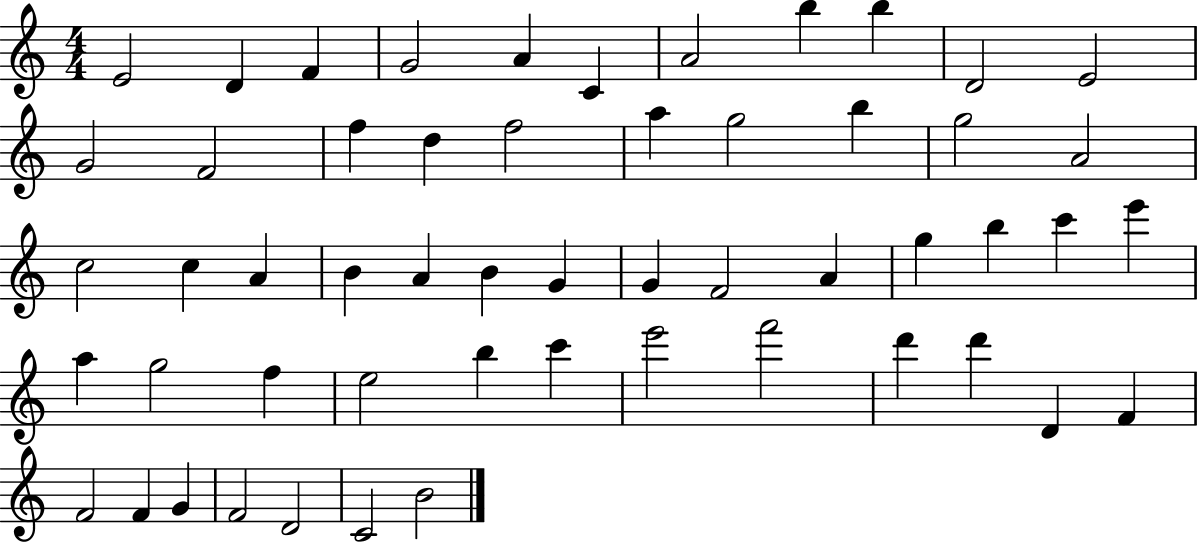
E4/h D4/q F4/q G4/h A4/q C4/q A4/h B5/q B5/q D4/h E4/h G4/h F4/h F5/q D5/q F5/h A5/q G5/h B5/q G5/h A4/h C5/h C5/q A4/q B4/q A4/q B4/q G4/q G4/q F4/h A4/q G5/q B5/q C6/q E6/q A5/q G5/h F5/q E5/h B5/q C6/q E6/h F6/h D6/q D6/q D4/q F4/q F4/h F4/q G4/q F4/h D4/h C4/h B4/h